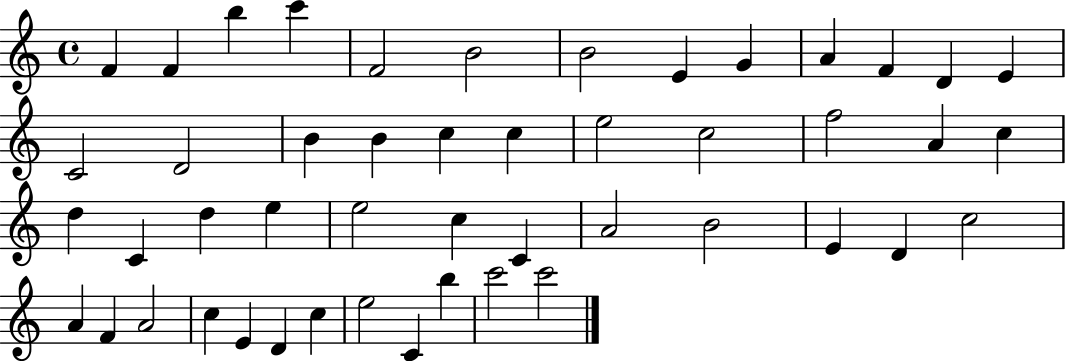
X:1
T:
M:C
L:1/8
K:C
F2 F2 b2 c'2 | F4 B4 | B4 E2 G2 | A2 F2 D2 E2 |
C4 D4 | B2 B2 c2 c2 | e4 c4 | f4 A2 c2 |
d2 C2 d2 e2 | e4 c2 C2 | A4 B4 | E2 D2 c4 |
A2 F2 A4 | c2 E2 D2 c2 | e4 C2 b2 | c'4 c'4 |]